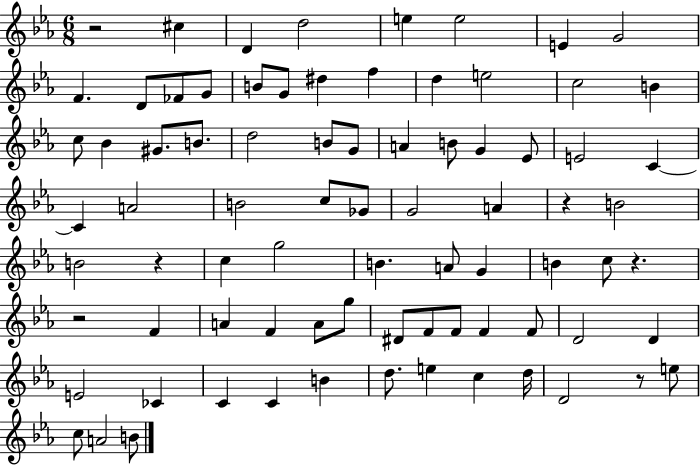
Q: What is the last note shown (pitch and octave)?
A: B4